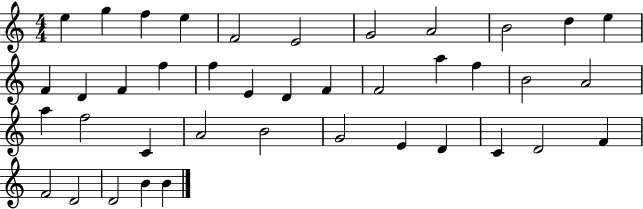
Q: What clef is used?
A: treble